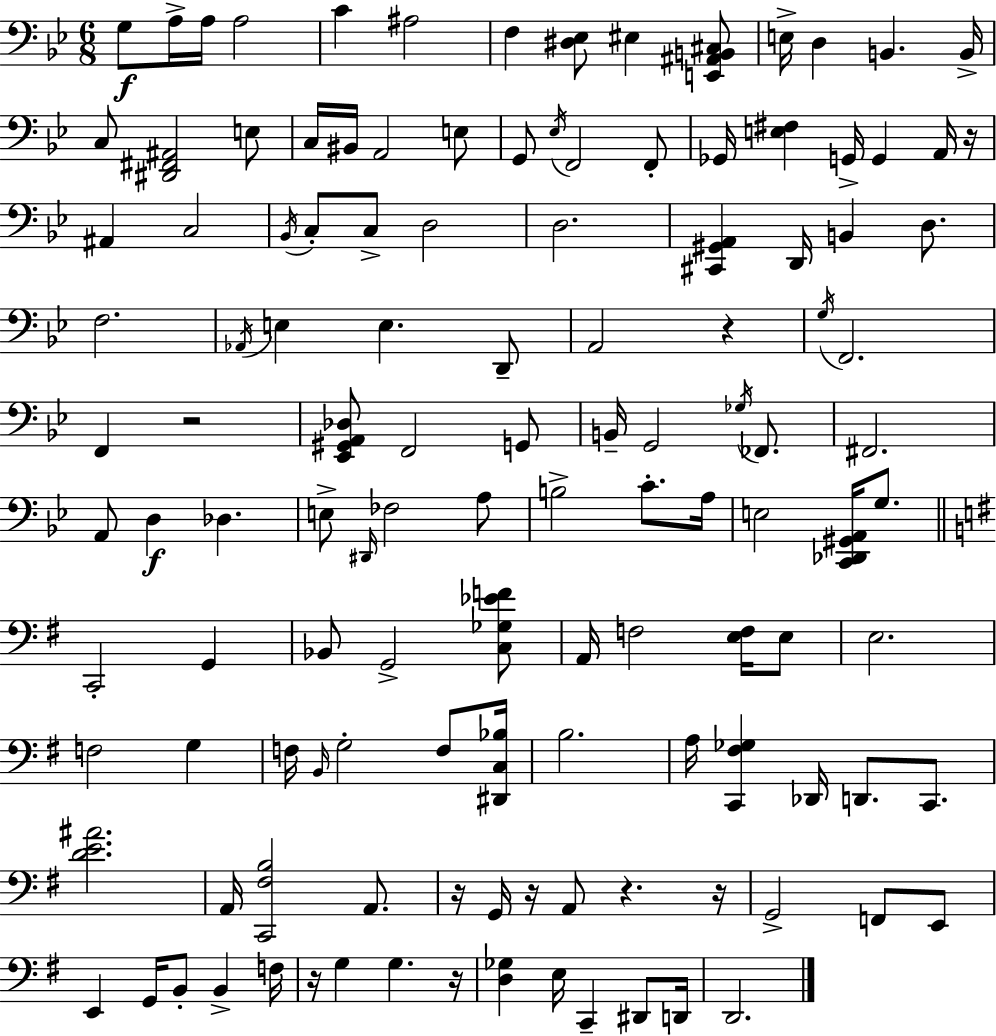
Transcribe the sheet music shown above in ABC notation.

X:1
T:
M:6/8
L:1/8
K:Gm clef=bass
!f!G, !accent!A,/2 A,/2 A,4 | C2 ^A,4 | F,2 [^D,E,] ^E,2 [=E,,^A,,=B,,^C,] | !accent!=E,/2 D,2 =B,,3 !accent!=B,,/2 |
C, [^D,,^F,,^A,,]4 =E, | C,/2 ^B,,/2 A,,4 =E, | G,, {/E,/2} F,,4 .F,, | _G,,/2 [=E,^F,]2 !accent!=G,,/2 =G,,2 A,,/2 z/2 |
^A,,2 C,4 | {/B,,/2} .C, !accent!C, D,4 | D,6 | [^C,,^G,,A,,]2 D,,/2 =B,,2 D,3/2 |
F,6 | {/_A,,/2} =E,2 =E,3 !tenuto!D,, | A,,4 z2 | {/G,/2} F,,6 |
F,,2 z4 | [E,,^G,,A,,_D,] F,,4 =G,, | !tenuto!=B,,/2 G,,4 {/_G,/2} _F,,3/2 | ^F,,6 |
A,, !f!D,2 _D,3 | !accent!=E, {^D,,/2} _F,4 A, | !accent!=B,4 .C3/2 A,/2 | =E,4 [C,,_D,,^G,,A,,]/2 =G,3/2 ||
K:G clef=bass
.C,,4 G,,2 | _B,, !accent!G,,4 [C,_G,_E=F] | A,,/2 =F,4 [E,=F,]/2 E, | E,6 |
=F,4 G,2 | =F,/2 {B,,/2} .G,4 =F, [^D,,C,_B,]/2 | B,6 | A,/2 [C,,F,_G,]2 _D,,/2 =D,,3/2 C,,3/2 |
[DE^A]6 | A,,/2 [C,,F,B,]4 A,,3/2 | z/2 G,,/2 z/2 A,, z3 z/2 | !accent!G,,4 =F,, E,, |
E,,2 G,,/2 .B,, !accent!B,,2 =F,/2 | z/2 G,2 G,3 z/2 | [D,_G,]2 E,/2 !tenuto!C,,2 ^D,, =D,,/2 | D,,6 |]